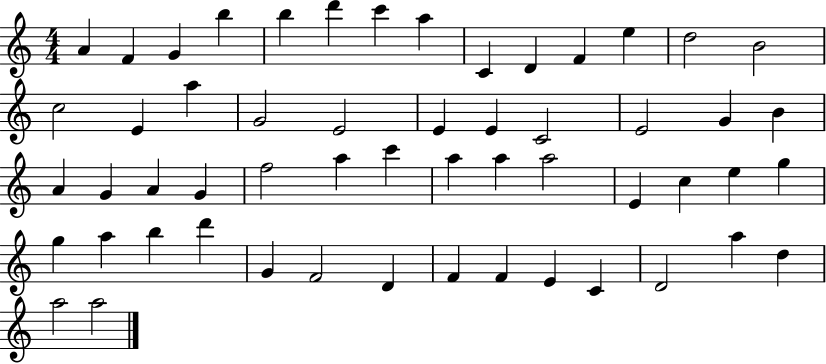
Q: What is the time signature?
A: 4/4